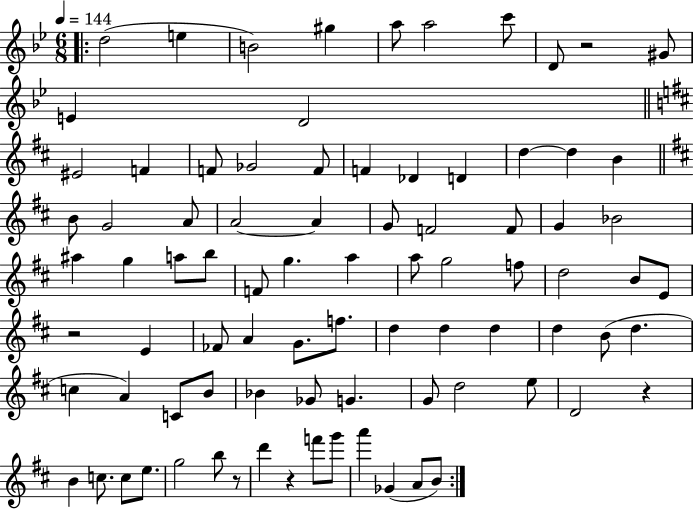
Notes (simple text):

D5/h E5/q B4/h G#5/q A5/e A5/h C6/e D4/e R/h G#4/e E4/q D4/h E#4/h F4/q F4/e Gb4/h F4/e F4/q Db4/q D4/q D5/q D5/q B4/q B4/e G4/h A4/e A4/h A4/q G4/e F4/h F4/e G4/q Bb4/h A#5/q G5/q A5/e B5/e F4/e G5/q. A5/q A5/e G5/h F5/e D5/h B4/e E4/e R/h E4/q Fb4/e A4/q G4/e. F5/e. D5/q D5/q D5/q D5/q B4/e D5/q. C5/q A4/q C4/e B4/e Bb4/q Gb4/e G4/q. G4/e D5/h E5/e D4/h R/q B4/q C5/e. C5/e E5/e. G5/h B5/e R/e D6/q R/q F6/e G6/e A6/q Gb4/q A4/e B4/e